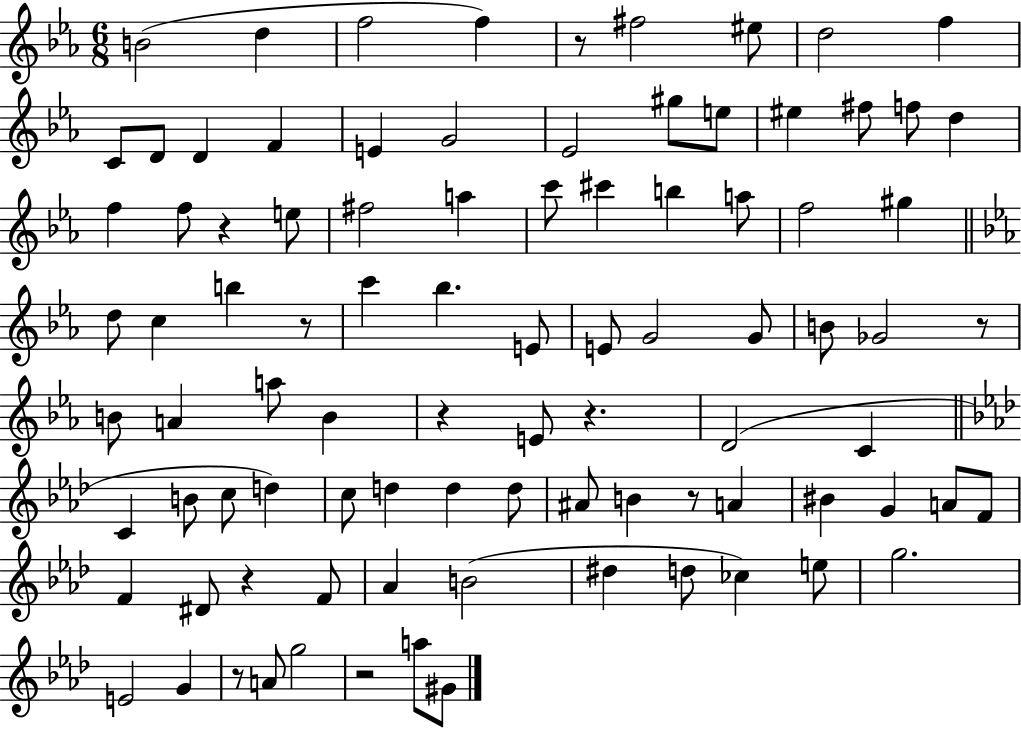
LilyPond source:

{
  \clef treble
  \numericTimeSignature
  \time 6/8
  \key ees \major
  b'2( d''4 | f''2 f''4) | r8 fis''2 eis''8 | d''2 f''4 | \break c'8 d'8 d'4 f'4 | e'4 g'2 | ees'2 gis''8 e''8 | eis''4 fis''8 f''8 d''4 | \break f''4 f''8 r4 e''8 | fis''2 a''4 | c'''8 cis'''4 b''4 a''8 | f''2 gis''4 | \break \bar "||" \break \key ees \major d''8 c''4 b''4 r8 | c'''4 bes''4. e'8 | e'8 g'2 g'8 | b'8 ges'2 r8 | \break b'8 a'4 a''8 b'4 | r4 e'8 r4. | d'2( c'4 | \bar "||" \break \key f \minor c'4 b'8 c''8 d''4) | c''8 d''4 d''4 d''8 | ais'8 b'4 r8 a'4 | bis'4 g'4 a'8 f'8 | \break f'4 dis'8 r4 f'8 | aes'4 b'2( | dis''4 d''8 ces''4) e''8 | g''2. | \break e'2 g'4 | r8 a'8 g''2 | r2 a''8 gis'8 | \bar "|."
}